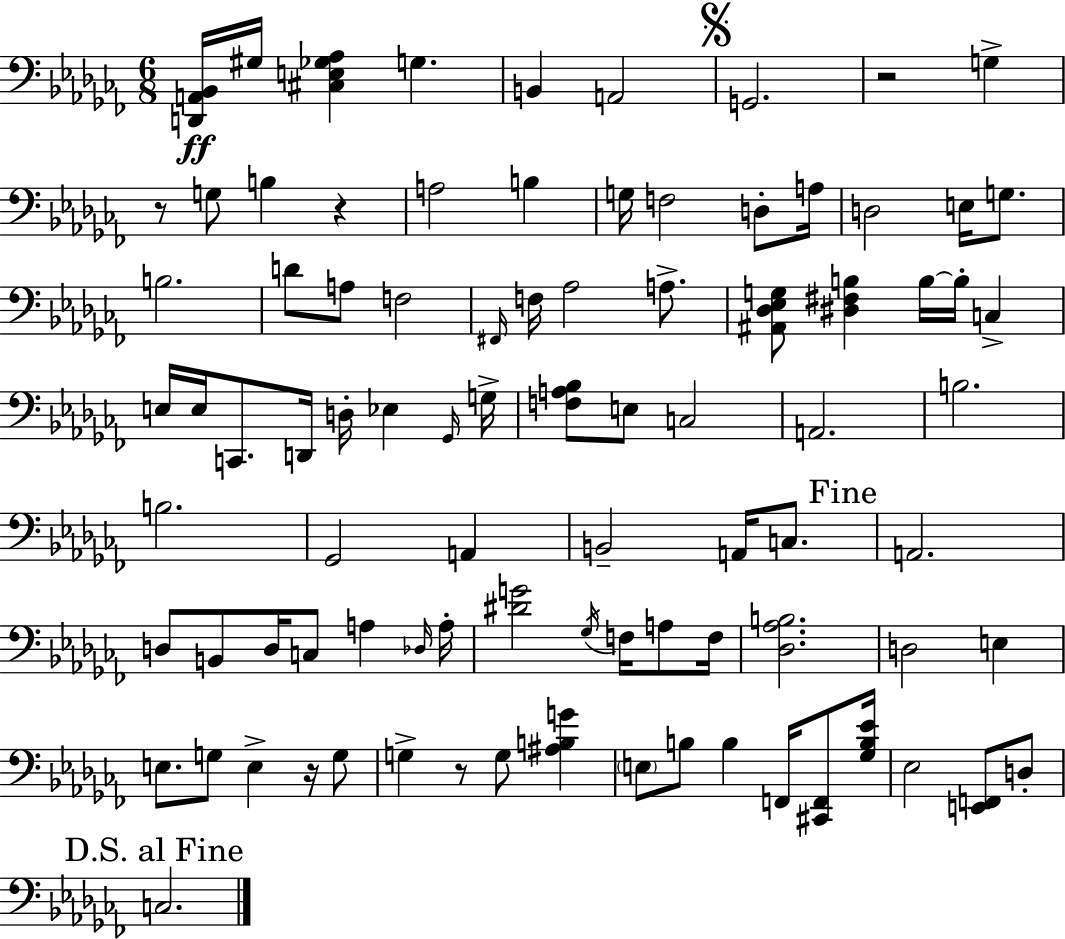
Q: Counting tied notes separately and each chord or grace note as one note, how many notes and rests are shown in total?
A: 89